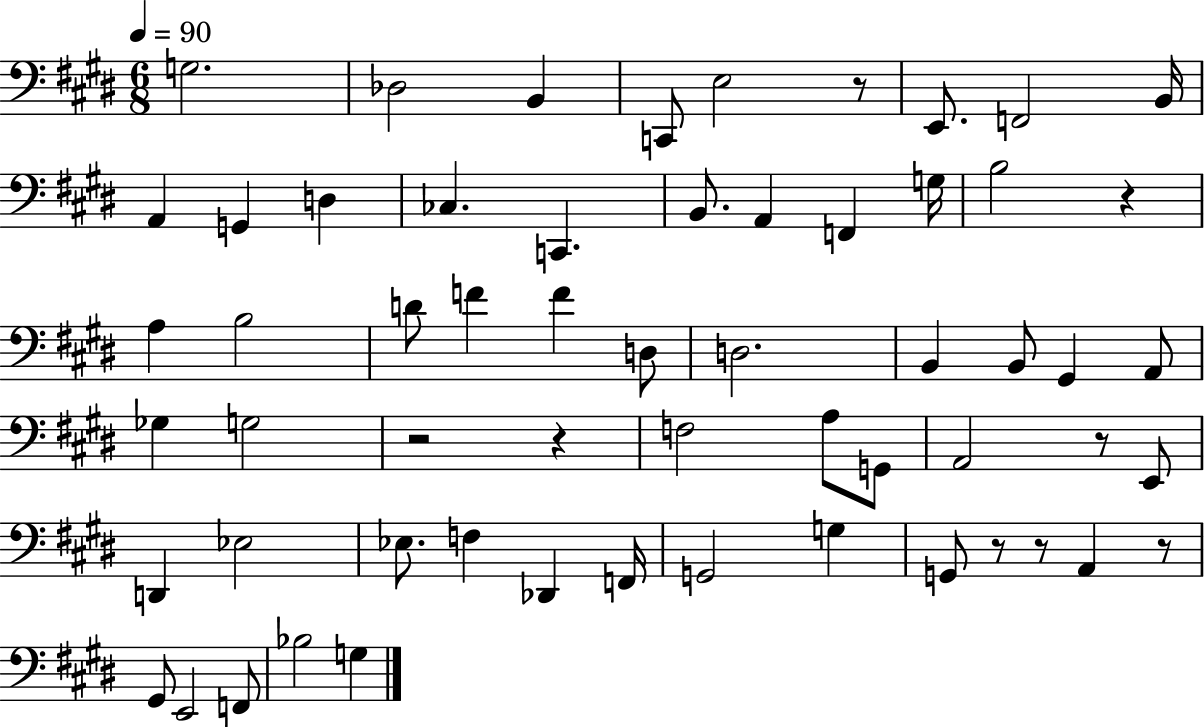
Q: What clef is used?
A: bass